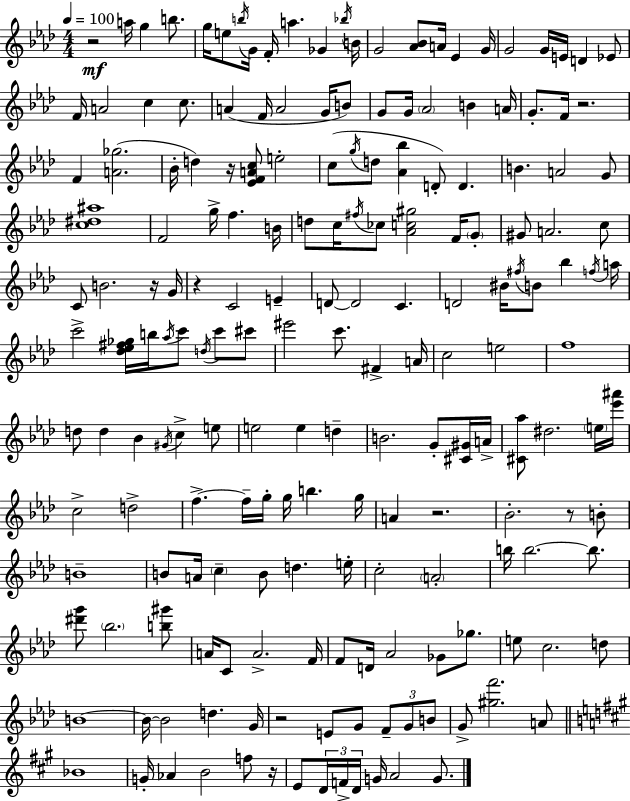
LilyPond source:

{
  \clef treble
  \numericTimeSignature
  \time 4/4
  \key aes \major
  \tempo 4 = 100
  r2\mf a''16 g''4 b''8. | g''16 e''8 \acciaccatura { b''16 } g'16 f'16-. a''4. ges'4 \acciaccatura { bes''16 } b'16 | g'2 <aes' bes'>8 a'16 ees'4 g'16 | g'2 g'16 e'16 d'4 ees'8 | \break f'16 a'2 c''4 c''8. | a'4( f'16 a'2 g'16 b'8) | g'8 g'16 \parenthesize aes'2 b'4 a'16 | g'8.-. f'16 r2. | \break f'4 <a' ges''>2.( | bes'16-. d''4) r16 <ees' f' a' c''>8 e''2-. | c''8( \acciaccatura { g''16 } d''8 <aes' bes''>4 d'8-.) d'4. | b'4. a'2 g'8 | \break <c'' dis'' ais''>1 | f'2 g''16-> f''4. b'16 | d''8 c''16 \acciaccatura { fis''16 } ces''8 <aes' c'' gis''>2 f'16 \parenthesize g'8-. | gis'8 a'2. c''8 | \break c'8 b'2. r16 g'16 | r4 c'2 e'4-- | d'8~ d'2 c'4. | d'2 bis'16 \acciaccatura { fis''16 } b'8 bes''4 \acciaccatura { f''16 } a''16 | \break c'''2-> <des'' ees'' fis'' ges''>16 b''16 \acciaccatura { aes''16 } c'''8 \acciaccatura { d''16 } c'''8 cis'''8 | eis'''2 c'''8. fis'4-> a'16 | c''2 e''2 | f''1 | \break d''8 d''4 bes'4 \acciaccatura { gis'16 } c''4-> e''8 | e''2 e''4 d''4-- | b'2. g'8-. <cis' gis'>16 a'16-> | <cis' aes''>8 dis''2. \parenthesize e''16 <ees''' ais'''>16 | \break c''2-> d''2-> | f''4.->~ f''16-- g''16-. g''16 b''4. g''16 | a'4 r2. | bes'2.-. r8 b'8-. | \break b'1-- | b'8 a'16 \parenthesize c''4-- b'8 d''4. e''16-. | c''2-. \parenthesize a'2-. | b''16 b''2.~ b''8. | \break <dis''' g'''>8 \parenthesize bes''2. <b'' gis'''>8 | a'16 c'8 a'2.-> f'16 | f'8 d'16 aes'2 ges'8 ges''8. | e''8 c''2. d''8 | \break b'1~ | b'16~ b'2 d''4. g'16 | r2 e'8 g'8 \tuplet 3/2 { f'8-- g'8 b'8 } | g'8-> <gis'' f'''>2. a'8 | \break \bar "||" \break \key a \major bes'1 | g'16-. aes'4 b'2 f''8 r16 | e'8 \tuplet 3/2 { d'16 f'16-> d'16 } g'16 a'2 g'8. | \bar "|."
}